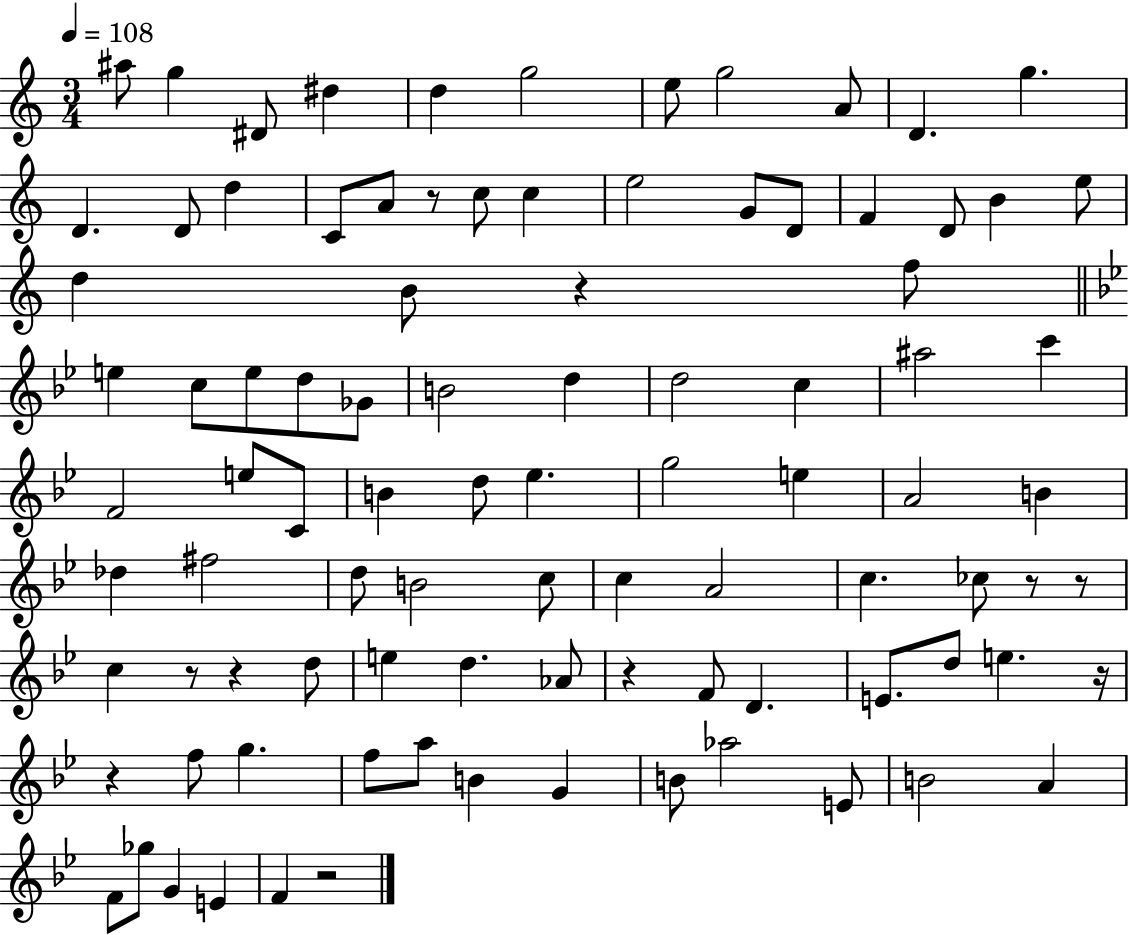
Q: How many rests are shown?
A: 10